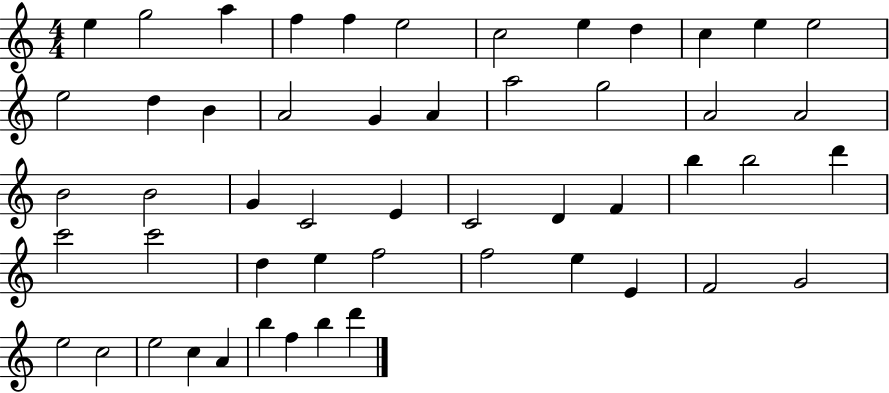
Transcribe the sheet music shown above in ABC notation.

X:1
T:
M:4/4
L:1/8
K:C
e2 g4 a2 | f2 f2 e4 | c4 e2 d2 | c2 e2 e4 |
e4 d2 B2 | A4 G2 A2 | a4 g4 | A4 A4 |
B4 B4 | G2 C4 E2 | C4 D2 F2 | b2 b4 d'2 |
c'4 c'4 | d2 e2 f4 | f4 e2 E2 | F4 G4 |
e4 c4 | e4 c2 A2 | b2 f2 b2 d'2 |]